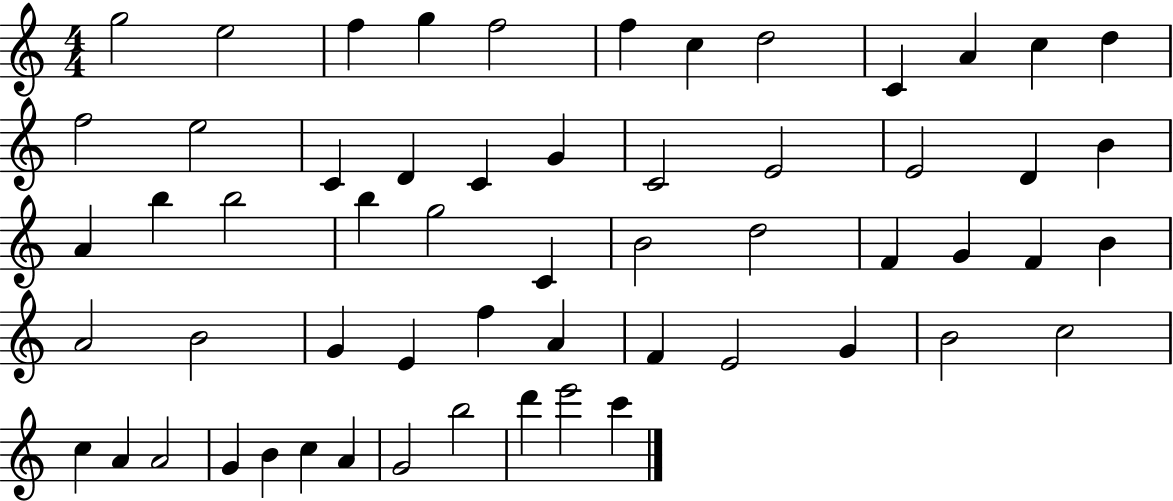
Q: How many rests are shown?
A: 0